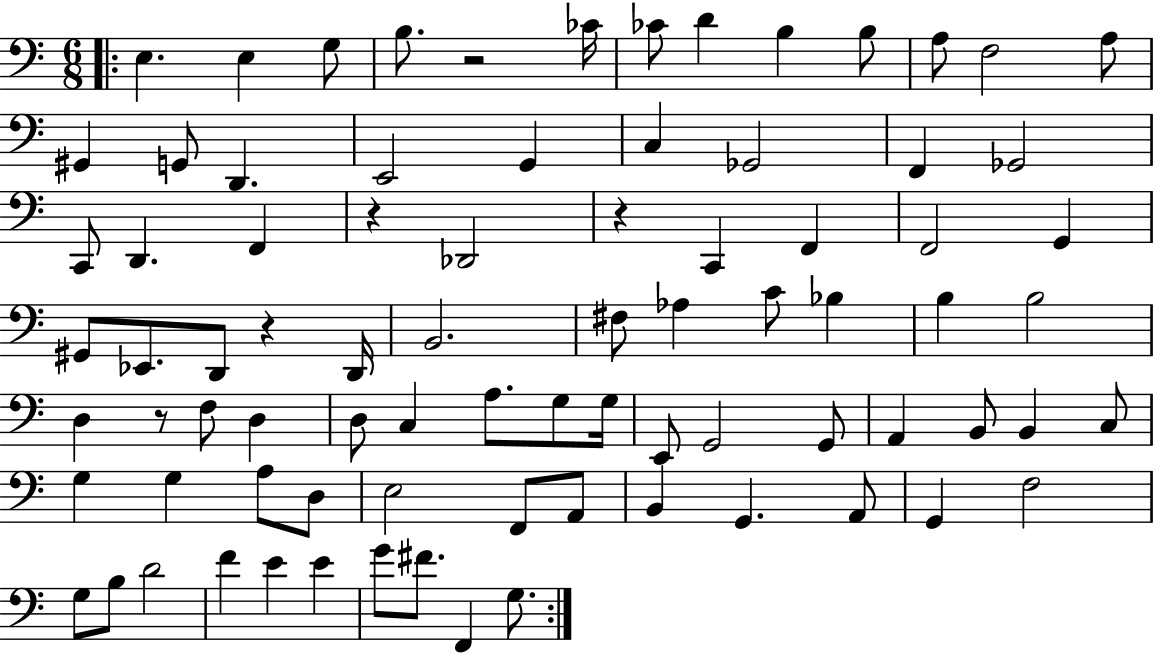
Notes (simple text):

E3/q. E3/q G3/e B3/e. R/h Cb4/s Cb4/e D4/q B3/q B3/e A3/e F3/h A3/e G#2/q G2/e D2/q. E2/h G2/q C3/q Gb2/h F2/q Gb2/h C2/e D2/q. F2/q R/q Db2/h R/q C2/q F2/q F2/h G2/q G#2/e Eb2/e. D2/e R/q D2/s B2/h. F#3/e Ab3/q C4/e Bb3/q B3/q B3/h D3/q R/e F3/e D3/q D3/e C3/q A3/e. G3/e G3/s E2/e G2/h G2/e A2/q B2/e B2/q C3/e G3/q G3/q A3/e D3/e E3/h F2/e A2/e B2/q G2/q. A2/e G2/q F3/h G3/e B3/e D4/h F4/q E4/q E4/q G4/e F#4/e. F2/q G3/e.